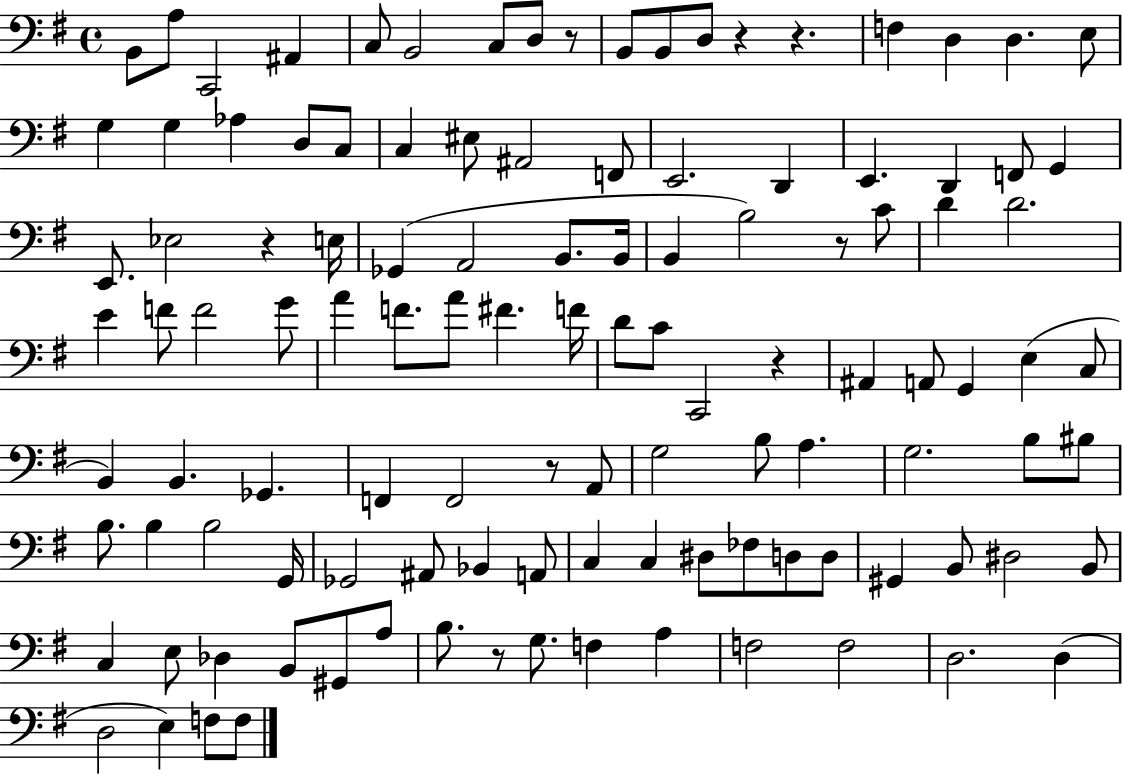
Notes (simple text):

B2/e A3/e C2/h A#2/q C3/e B2/h C3/e D3/e R/e B2/e B2/e D3/e R/q R/q. F3/q D3/q D3/q. E3/e G3/q G3/q Ab3/q D3/e C3/e C3/q E#3/e A#2/h F2/e E2/h. D2/q E2/q. D2/q F2/e G2/q E2/e. Eb3/h R/q E3/s Gb2/q A2/h B2/e. B2/s B2/q B3/h R/e C4/e D4/q D4/h. E4/q F4/e F4/h G4/e A4/q F4/e. A4/e F#4/q. F4/s D4/e C4/e C2/h R/q A#2/q A2/e G2/q E3/q C3/e B2/q B2/q. Gb2/q. F2/q F2/h R/e A2/e G3/h B3/e A3/q. G3/h. B3/e B#3/e B3/e. B3/q B3/h G2/s Gb2/h A#2/e Bb2/q A2/e C3/q C3/q D#3/e Fb3/e D3/e D3/e G#2/q B2/e D#3/h B2/e C3/q E3/e Db3/q B2/e G#2/e A3/e B3/e. R/e G3/e. F3/q A3/q F3/h F3/h D3/h. D3/q D3/h E3/q F3/e F3/e